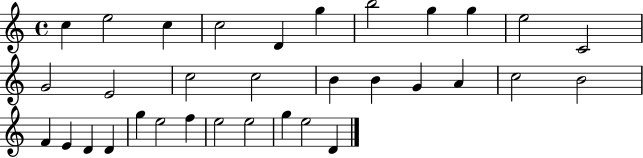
X:1
T:
M:C
L:1/8
K:C
c2 e4 c2 | c4 D2 g2 | b4 g2 g2 | e4 C4 |
G4 E4 | c4 c4 | B2 B2 G2 A2 | c4 B4 |
F2 E2 D2 D2 | g2 e4 f2 | e4 e4 | g2 e4 D2 |]